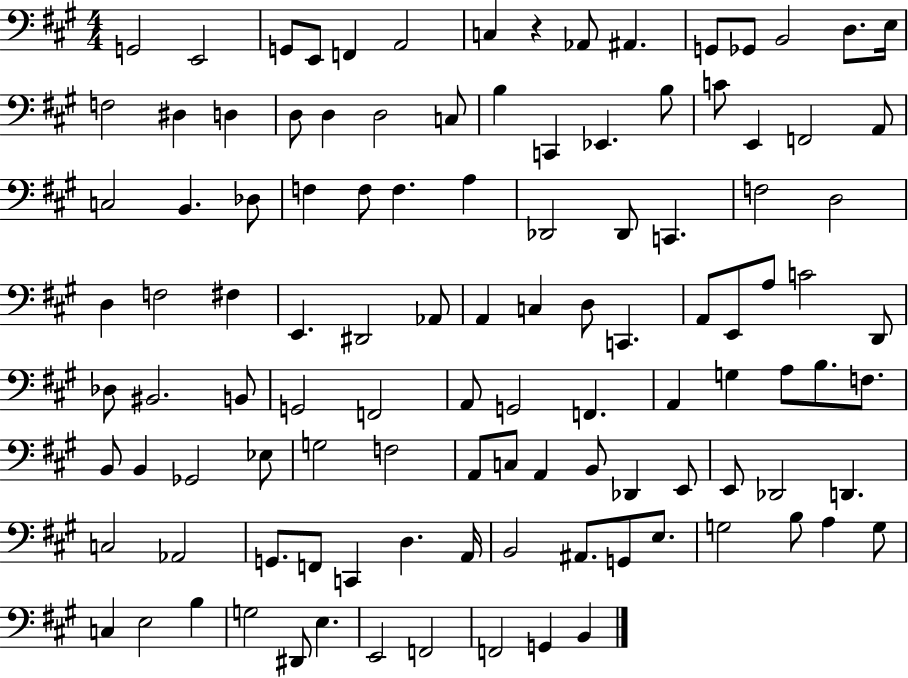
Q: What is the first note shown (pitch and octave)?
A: G2